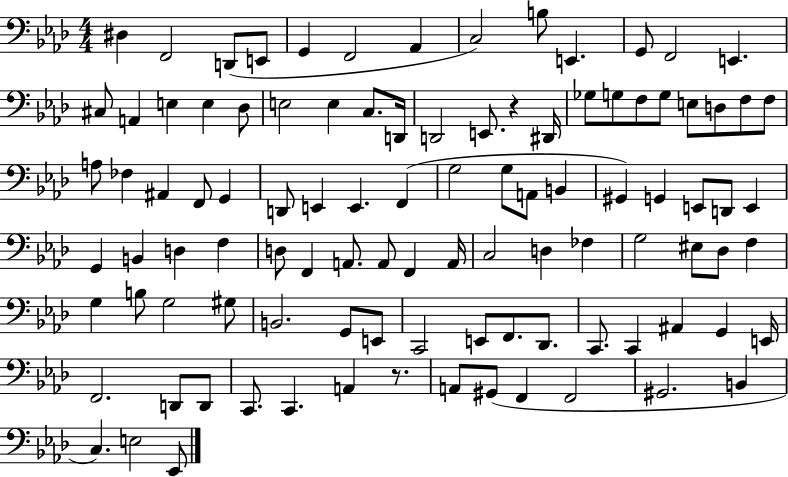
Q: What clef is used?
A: bass